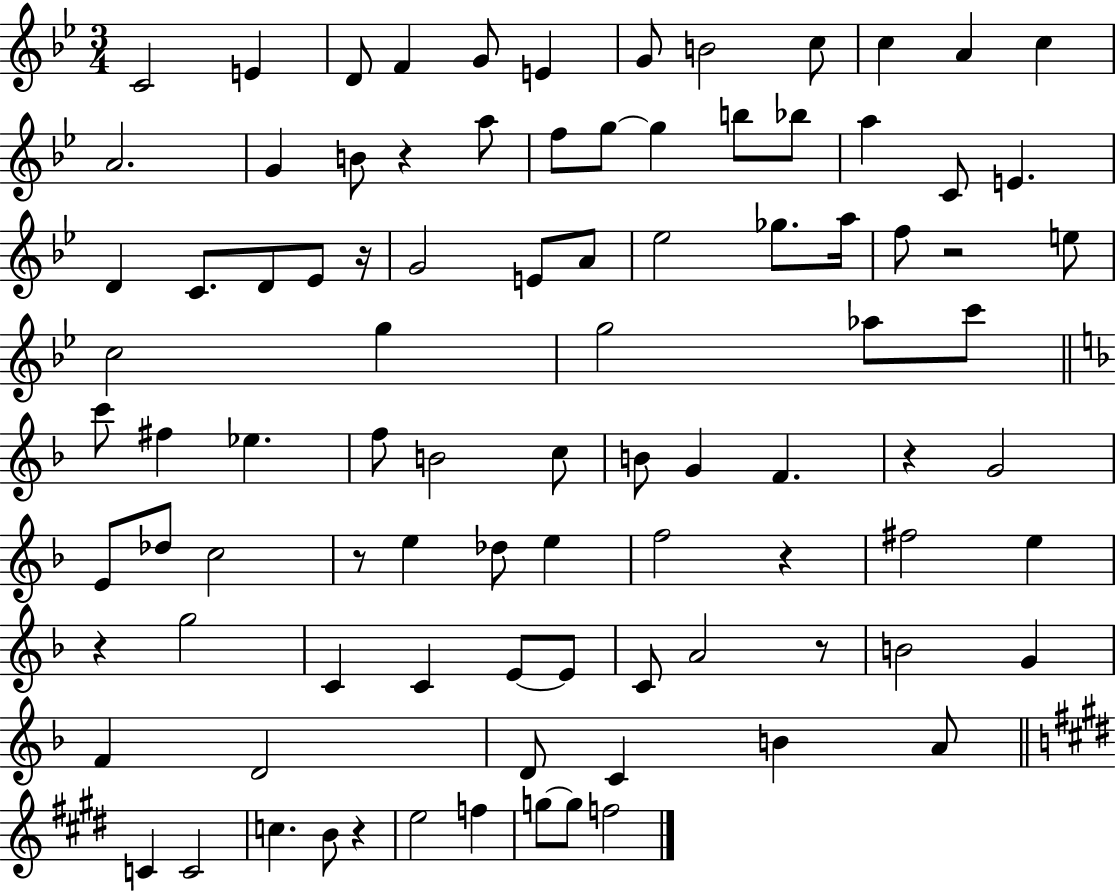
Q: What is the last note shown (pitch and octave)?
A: F5